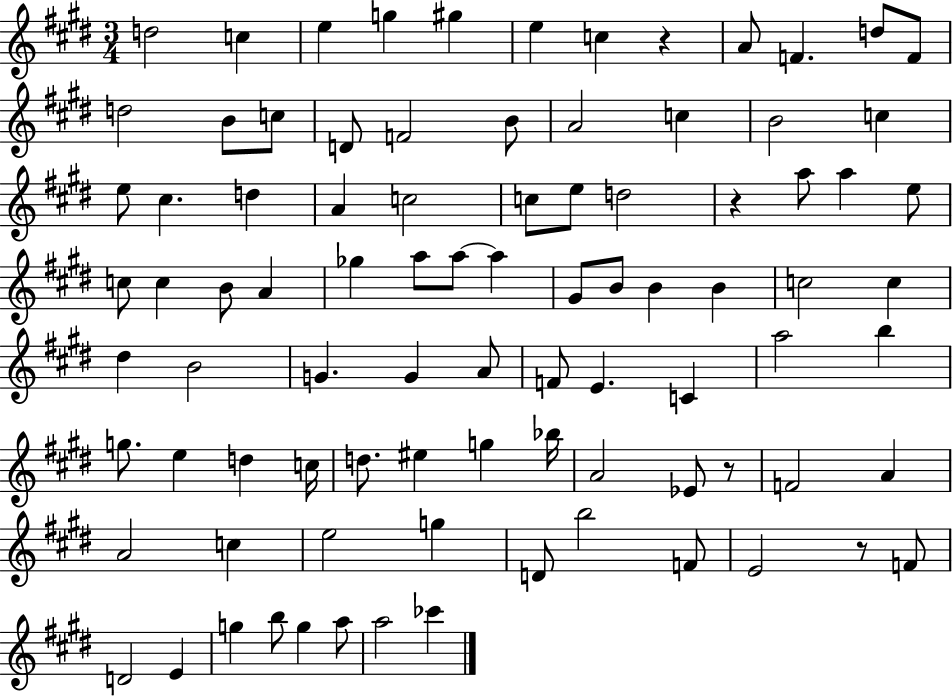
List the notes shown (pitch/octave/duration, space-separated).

D5/h C5/q E5/q G5/q G#5/q E5/q C5/q R/q A4/e F4/q. D5/e F4/e D5/h B4/e C5/e D4/e F4/h B4/e A4/h C5/q B4/h C5/q E5/e C#5/q. D5/q A4/q C5/h C5/e E5/e D5/h R/q A5/e A5/q E5/e C5/e C5/q B4/e A4/q Gb5/q A5/e A5/e A5/q G#4/e B4/e B4/q B4/q C5/h C5/q D#5/q B4/h G4/q. G4/q A4/e F4/e E4/q. C4/q A5/h B5/q G5/e. E5/q D5/q C5/s D5/e. E#5/q G5/q Bb5/s A4/h Eb4/e R/e F4/h A4/q A4/h C5/q E5/h G5/q D4/e B5/h F4/e E4/h R/e F4/e D4/h E4/q G5/q B5/e G5/q A5/e A5/h Cb6/q